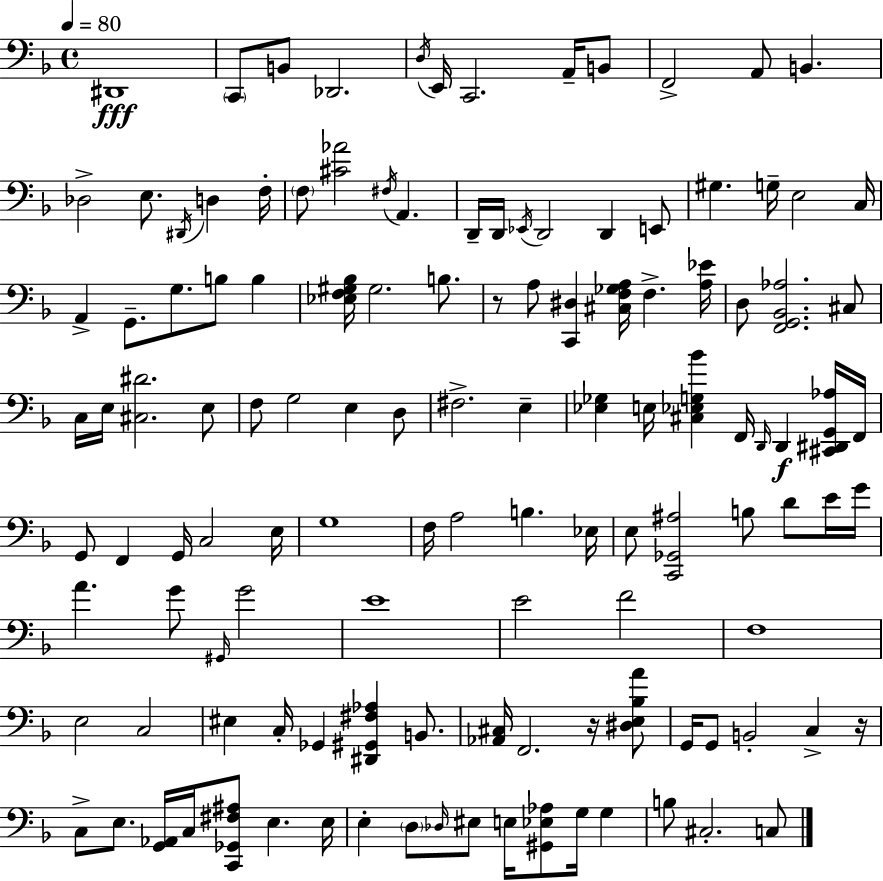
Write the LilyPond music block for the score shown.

{
  \clef bass
  \time 4/4
  \defaultTimeSignature
  \key f \major
  \tempo 4 = 80
  dis,1\fff | \parenthesize c,8 b,8 des,2. | \acciaccatura { d16 } e,16 c,2. a,16-- b,8 | f,2-> a,8 b,4. | \break des2-> e8. \acciaccatura { dis,16 } d4 f16-. | \parenthesize f8 <cis' aes'>2 \acciaccatura { fis16 } a,4. | d,16-- d,16 \acciaccatura { ees,16 } d,2 d,4 e,8 | gis4. g16-- e2 c16 | \break a,4-> g,8.-- g8. b8 b4 | <ees f gis bes>16 gis2. b8. | r8 a8 <c, dis>4 <cis f ges a>16 f4.-> <a ees'>16 | d8 <f, g, bes, aes>2. cis8 | \break c16 e16 <cis dis'>2. e8 | f8 g2 e4 d8 | fis2.-> e4-- | <ees ges>4 e16 <cis ees g bes'>4 f,16 \grace { d,16 }\f d,4 <cis, dis, g, aes>16 f,16 | \break g,8 f,4 g,16 c2 e16 | g1 | f16 a2 b4. ees16 | e8 <c, ges, ais>2 b8 d'8 e'16 g'16 | \break a'4. g'8 \grace { gis,16 } g'2 | e'1 | e'2 f'2 | f1 | \break e2 c2 | eis4 c16-. ges,4 <dis, gis, fis aes>4 b,8. | <aes, cis>16 f,2. r16 <dis e bes a'>8 | g,16 g,8 b,2-. c4-> r16 | \break c8-> e8. <g, aes,>16 c16 <c, ges, fis ais>8 e4. e16 | e4-. \parenthesize d8 \grace { des16 } eis8 e16 <gis, ees aes>8 g16 g4 | b8 cis2.-. c8 | \bar "|."
}